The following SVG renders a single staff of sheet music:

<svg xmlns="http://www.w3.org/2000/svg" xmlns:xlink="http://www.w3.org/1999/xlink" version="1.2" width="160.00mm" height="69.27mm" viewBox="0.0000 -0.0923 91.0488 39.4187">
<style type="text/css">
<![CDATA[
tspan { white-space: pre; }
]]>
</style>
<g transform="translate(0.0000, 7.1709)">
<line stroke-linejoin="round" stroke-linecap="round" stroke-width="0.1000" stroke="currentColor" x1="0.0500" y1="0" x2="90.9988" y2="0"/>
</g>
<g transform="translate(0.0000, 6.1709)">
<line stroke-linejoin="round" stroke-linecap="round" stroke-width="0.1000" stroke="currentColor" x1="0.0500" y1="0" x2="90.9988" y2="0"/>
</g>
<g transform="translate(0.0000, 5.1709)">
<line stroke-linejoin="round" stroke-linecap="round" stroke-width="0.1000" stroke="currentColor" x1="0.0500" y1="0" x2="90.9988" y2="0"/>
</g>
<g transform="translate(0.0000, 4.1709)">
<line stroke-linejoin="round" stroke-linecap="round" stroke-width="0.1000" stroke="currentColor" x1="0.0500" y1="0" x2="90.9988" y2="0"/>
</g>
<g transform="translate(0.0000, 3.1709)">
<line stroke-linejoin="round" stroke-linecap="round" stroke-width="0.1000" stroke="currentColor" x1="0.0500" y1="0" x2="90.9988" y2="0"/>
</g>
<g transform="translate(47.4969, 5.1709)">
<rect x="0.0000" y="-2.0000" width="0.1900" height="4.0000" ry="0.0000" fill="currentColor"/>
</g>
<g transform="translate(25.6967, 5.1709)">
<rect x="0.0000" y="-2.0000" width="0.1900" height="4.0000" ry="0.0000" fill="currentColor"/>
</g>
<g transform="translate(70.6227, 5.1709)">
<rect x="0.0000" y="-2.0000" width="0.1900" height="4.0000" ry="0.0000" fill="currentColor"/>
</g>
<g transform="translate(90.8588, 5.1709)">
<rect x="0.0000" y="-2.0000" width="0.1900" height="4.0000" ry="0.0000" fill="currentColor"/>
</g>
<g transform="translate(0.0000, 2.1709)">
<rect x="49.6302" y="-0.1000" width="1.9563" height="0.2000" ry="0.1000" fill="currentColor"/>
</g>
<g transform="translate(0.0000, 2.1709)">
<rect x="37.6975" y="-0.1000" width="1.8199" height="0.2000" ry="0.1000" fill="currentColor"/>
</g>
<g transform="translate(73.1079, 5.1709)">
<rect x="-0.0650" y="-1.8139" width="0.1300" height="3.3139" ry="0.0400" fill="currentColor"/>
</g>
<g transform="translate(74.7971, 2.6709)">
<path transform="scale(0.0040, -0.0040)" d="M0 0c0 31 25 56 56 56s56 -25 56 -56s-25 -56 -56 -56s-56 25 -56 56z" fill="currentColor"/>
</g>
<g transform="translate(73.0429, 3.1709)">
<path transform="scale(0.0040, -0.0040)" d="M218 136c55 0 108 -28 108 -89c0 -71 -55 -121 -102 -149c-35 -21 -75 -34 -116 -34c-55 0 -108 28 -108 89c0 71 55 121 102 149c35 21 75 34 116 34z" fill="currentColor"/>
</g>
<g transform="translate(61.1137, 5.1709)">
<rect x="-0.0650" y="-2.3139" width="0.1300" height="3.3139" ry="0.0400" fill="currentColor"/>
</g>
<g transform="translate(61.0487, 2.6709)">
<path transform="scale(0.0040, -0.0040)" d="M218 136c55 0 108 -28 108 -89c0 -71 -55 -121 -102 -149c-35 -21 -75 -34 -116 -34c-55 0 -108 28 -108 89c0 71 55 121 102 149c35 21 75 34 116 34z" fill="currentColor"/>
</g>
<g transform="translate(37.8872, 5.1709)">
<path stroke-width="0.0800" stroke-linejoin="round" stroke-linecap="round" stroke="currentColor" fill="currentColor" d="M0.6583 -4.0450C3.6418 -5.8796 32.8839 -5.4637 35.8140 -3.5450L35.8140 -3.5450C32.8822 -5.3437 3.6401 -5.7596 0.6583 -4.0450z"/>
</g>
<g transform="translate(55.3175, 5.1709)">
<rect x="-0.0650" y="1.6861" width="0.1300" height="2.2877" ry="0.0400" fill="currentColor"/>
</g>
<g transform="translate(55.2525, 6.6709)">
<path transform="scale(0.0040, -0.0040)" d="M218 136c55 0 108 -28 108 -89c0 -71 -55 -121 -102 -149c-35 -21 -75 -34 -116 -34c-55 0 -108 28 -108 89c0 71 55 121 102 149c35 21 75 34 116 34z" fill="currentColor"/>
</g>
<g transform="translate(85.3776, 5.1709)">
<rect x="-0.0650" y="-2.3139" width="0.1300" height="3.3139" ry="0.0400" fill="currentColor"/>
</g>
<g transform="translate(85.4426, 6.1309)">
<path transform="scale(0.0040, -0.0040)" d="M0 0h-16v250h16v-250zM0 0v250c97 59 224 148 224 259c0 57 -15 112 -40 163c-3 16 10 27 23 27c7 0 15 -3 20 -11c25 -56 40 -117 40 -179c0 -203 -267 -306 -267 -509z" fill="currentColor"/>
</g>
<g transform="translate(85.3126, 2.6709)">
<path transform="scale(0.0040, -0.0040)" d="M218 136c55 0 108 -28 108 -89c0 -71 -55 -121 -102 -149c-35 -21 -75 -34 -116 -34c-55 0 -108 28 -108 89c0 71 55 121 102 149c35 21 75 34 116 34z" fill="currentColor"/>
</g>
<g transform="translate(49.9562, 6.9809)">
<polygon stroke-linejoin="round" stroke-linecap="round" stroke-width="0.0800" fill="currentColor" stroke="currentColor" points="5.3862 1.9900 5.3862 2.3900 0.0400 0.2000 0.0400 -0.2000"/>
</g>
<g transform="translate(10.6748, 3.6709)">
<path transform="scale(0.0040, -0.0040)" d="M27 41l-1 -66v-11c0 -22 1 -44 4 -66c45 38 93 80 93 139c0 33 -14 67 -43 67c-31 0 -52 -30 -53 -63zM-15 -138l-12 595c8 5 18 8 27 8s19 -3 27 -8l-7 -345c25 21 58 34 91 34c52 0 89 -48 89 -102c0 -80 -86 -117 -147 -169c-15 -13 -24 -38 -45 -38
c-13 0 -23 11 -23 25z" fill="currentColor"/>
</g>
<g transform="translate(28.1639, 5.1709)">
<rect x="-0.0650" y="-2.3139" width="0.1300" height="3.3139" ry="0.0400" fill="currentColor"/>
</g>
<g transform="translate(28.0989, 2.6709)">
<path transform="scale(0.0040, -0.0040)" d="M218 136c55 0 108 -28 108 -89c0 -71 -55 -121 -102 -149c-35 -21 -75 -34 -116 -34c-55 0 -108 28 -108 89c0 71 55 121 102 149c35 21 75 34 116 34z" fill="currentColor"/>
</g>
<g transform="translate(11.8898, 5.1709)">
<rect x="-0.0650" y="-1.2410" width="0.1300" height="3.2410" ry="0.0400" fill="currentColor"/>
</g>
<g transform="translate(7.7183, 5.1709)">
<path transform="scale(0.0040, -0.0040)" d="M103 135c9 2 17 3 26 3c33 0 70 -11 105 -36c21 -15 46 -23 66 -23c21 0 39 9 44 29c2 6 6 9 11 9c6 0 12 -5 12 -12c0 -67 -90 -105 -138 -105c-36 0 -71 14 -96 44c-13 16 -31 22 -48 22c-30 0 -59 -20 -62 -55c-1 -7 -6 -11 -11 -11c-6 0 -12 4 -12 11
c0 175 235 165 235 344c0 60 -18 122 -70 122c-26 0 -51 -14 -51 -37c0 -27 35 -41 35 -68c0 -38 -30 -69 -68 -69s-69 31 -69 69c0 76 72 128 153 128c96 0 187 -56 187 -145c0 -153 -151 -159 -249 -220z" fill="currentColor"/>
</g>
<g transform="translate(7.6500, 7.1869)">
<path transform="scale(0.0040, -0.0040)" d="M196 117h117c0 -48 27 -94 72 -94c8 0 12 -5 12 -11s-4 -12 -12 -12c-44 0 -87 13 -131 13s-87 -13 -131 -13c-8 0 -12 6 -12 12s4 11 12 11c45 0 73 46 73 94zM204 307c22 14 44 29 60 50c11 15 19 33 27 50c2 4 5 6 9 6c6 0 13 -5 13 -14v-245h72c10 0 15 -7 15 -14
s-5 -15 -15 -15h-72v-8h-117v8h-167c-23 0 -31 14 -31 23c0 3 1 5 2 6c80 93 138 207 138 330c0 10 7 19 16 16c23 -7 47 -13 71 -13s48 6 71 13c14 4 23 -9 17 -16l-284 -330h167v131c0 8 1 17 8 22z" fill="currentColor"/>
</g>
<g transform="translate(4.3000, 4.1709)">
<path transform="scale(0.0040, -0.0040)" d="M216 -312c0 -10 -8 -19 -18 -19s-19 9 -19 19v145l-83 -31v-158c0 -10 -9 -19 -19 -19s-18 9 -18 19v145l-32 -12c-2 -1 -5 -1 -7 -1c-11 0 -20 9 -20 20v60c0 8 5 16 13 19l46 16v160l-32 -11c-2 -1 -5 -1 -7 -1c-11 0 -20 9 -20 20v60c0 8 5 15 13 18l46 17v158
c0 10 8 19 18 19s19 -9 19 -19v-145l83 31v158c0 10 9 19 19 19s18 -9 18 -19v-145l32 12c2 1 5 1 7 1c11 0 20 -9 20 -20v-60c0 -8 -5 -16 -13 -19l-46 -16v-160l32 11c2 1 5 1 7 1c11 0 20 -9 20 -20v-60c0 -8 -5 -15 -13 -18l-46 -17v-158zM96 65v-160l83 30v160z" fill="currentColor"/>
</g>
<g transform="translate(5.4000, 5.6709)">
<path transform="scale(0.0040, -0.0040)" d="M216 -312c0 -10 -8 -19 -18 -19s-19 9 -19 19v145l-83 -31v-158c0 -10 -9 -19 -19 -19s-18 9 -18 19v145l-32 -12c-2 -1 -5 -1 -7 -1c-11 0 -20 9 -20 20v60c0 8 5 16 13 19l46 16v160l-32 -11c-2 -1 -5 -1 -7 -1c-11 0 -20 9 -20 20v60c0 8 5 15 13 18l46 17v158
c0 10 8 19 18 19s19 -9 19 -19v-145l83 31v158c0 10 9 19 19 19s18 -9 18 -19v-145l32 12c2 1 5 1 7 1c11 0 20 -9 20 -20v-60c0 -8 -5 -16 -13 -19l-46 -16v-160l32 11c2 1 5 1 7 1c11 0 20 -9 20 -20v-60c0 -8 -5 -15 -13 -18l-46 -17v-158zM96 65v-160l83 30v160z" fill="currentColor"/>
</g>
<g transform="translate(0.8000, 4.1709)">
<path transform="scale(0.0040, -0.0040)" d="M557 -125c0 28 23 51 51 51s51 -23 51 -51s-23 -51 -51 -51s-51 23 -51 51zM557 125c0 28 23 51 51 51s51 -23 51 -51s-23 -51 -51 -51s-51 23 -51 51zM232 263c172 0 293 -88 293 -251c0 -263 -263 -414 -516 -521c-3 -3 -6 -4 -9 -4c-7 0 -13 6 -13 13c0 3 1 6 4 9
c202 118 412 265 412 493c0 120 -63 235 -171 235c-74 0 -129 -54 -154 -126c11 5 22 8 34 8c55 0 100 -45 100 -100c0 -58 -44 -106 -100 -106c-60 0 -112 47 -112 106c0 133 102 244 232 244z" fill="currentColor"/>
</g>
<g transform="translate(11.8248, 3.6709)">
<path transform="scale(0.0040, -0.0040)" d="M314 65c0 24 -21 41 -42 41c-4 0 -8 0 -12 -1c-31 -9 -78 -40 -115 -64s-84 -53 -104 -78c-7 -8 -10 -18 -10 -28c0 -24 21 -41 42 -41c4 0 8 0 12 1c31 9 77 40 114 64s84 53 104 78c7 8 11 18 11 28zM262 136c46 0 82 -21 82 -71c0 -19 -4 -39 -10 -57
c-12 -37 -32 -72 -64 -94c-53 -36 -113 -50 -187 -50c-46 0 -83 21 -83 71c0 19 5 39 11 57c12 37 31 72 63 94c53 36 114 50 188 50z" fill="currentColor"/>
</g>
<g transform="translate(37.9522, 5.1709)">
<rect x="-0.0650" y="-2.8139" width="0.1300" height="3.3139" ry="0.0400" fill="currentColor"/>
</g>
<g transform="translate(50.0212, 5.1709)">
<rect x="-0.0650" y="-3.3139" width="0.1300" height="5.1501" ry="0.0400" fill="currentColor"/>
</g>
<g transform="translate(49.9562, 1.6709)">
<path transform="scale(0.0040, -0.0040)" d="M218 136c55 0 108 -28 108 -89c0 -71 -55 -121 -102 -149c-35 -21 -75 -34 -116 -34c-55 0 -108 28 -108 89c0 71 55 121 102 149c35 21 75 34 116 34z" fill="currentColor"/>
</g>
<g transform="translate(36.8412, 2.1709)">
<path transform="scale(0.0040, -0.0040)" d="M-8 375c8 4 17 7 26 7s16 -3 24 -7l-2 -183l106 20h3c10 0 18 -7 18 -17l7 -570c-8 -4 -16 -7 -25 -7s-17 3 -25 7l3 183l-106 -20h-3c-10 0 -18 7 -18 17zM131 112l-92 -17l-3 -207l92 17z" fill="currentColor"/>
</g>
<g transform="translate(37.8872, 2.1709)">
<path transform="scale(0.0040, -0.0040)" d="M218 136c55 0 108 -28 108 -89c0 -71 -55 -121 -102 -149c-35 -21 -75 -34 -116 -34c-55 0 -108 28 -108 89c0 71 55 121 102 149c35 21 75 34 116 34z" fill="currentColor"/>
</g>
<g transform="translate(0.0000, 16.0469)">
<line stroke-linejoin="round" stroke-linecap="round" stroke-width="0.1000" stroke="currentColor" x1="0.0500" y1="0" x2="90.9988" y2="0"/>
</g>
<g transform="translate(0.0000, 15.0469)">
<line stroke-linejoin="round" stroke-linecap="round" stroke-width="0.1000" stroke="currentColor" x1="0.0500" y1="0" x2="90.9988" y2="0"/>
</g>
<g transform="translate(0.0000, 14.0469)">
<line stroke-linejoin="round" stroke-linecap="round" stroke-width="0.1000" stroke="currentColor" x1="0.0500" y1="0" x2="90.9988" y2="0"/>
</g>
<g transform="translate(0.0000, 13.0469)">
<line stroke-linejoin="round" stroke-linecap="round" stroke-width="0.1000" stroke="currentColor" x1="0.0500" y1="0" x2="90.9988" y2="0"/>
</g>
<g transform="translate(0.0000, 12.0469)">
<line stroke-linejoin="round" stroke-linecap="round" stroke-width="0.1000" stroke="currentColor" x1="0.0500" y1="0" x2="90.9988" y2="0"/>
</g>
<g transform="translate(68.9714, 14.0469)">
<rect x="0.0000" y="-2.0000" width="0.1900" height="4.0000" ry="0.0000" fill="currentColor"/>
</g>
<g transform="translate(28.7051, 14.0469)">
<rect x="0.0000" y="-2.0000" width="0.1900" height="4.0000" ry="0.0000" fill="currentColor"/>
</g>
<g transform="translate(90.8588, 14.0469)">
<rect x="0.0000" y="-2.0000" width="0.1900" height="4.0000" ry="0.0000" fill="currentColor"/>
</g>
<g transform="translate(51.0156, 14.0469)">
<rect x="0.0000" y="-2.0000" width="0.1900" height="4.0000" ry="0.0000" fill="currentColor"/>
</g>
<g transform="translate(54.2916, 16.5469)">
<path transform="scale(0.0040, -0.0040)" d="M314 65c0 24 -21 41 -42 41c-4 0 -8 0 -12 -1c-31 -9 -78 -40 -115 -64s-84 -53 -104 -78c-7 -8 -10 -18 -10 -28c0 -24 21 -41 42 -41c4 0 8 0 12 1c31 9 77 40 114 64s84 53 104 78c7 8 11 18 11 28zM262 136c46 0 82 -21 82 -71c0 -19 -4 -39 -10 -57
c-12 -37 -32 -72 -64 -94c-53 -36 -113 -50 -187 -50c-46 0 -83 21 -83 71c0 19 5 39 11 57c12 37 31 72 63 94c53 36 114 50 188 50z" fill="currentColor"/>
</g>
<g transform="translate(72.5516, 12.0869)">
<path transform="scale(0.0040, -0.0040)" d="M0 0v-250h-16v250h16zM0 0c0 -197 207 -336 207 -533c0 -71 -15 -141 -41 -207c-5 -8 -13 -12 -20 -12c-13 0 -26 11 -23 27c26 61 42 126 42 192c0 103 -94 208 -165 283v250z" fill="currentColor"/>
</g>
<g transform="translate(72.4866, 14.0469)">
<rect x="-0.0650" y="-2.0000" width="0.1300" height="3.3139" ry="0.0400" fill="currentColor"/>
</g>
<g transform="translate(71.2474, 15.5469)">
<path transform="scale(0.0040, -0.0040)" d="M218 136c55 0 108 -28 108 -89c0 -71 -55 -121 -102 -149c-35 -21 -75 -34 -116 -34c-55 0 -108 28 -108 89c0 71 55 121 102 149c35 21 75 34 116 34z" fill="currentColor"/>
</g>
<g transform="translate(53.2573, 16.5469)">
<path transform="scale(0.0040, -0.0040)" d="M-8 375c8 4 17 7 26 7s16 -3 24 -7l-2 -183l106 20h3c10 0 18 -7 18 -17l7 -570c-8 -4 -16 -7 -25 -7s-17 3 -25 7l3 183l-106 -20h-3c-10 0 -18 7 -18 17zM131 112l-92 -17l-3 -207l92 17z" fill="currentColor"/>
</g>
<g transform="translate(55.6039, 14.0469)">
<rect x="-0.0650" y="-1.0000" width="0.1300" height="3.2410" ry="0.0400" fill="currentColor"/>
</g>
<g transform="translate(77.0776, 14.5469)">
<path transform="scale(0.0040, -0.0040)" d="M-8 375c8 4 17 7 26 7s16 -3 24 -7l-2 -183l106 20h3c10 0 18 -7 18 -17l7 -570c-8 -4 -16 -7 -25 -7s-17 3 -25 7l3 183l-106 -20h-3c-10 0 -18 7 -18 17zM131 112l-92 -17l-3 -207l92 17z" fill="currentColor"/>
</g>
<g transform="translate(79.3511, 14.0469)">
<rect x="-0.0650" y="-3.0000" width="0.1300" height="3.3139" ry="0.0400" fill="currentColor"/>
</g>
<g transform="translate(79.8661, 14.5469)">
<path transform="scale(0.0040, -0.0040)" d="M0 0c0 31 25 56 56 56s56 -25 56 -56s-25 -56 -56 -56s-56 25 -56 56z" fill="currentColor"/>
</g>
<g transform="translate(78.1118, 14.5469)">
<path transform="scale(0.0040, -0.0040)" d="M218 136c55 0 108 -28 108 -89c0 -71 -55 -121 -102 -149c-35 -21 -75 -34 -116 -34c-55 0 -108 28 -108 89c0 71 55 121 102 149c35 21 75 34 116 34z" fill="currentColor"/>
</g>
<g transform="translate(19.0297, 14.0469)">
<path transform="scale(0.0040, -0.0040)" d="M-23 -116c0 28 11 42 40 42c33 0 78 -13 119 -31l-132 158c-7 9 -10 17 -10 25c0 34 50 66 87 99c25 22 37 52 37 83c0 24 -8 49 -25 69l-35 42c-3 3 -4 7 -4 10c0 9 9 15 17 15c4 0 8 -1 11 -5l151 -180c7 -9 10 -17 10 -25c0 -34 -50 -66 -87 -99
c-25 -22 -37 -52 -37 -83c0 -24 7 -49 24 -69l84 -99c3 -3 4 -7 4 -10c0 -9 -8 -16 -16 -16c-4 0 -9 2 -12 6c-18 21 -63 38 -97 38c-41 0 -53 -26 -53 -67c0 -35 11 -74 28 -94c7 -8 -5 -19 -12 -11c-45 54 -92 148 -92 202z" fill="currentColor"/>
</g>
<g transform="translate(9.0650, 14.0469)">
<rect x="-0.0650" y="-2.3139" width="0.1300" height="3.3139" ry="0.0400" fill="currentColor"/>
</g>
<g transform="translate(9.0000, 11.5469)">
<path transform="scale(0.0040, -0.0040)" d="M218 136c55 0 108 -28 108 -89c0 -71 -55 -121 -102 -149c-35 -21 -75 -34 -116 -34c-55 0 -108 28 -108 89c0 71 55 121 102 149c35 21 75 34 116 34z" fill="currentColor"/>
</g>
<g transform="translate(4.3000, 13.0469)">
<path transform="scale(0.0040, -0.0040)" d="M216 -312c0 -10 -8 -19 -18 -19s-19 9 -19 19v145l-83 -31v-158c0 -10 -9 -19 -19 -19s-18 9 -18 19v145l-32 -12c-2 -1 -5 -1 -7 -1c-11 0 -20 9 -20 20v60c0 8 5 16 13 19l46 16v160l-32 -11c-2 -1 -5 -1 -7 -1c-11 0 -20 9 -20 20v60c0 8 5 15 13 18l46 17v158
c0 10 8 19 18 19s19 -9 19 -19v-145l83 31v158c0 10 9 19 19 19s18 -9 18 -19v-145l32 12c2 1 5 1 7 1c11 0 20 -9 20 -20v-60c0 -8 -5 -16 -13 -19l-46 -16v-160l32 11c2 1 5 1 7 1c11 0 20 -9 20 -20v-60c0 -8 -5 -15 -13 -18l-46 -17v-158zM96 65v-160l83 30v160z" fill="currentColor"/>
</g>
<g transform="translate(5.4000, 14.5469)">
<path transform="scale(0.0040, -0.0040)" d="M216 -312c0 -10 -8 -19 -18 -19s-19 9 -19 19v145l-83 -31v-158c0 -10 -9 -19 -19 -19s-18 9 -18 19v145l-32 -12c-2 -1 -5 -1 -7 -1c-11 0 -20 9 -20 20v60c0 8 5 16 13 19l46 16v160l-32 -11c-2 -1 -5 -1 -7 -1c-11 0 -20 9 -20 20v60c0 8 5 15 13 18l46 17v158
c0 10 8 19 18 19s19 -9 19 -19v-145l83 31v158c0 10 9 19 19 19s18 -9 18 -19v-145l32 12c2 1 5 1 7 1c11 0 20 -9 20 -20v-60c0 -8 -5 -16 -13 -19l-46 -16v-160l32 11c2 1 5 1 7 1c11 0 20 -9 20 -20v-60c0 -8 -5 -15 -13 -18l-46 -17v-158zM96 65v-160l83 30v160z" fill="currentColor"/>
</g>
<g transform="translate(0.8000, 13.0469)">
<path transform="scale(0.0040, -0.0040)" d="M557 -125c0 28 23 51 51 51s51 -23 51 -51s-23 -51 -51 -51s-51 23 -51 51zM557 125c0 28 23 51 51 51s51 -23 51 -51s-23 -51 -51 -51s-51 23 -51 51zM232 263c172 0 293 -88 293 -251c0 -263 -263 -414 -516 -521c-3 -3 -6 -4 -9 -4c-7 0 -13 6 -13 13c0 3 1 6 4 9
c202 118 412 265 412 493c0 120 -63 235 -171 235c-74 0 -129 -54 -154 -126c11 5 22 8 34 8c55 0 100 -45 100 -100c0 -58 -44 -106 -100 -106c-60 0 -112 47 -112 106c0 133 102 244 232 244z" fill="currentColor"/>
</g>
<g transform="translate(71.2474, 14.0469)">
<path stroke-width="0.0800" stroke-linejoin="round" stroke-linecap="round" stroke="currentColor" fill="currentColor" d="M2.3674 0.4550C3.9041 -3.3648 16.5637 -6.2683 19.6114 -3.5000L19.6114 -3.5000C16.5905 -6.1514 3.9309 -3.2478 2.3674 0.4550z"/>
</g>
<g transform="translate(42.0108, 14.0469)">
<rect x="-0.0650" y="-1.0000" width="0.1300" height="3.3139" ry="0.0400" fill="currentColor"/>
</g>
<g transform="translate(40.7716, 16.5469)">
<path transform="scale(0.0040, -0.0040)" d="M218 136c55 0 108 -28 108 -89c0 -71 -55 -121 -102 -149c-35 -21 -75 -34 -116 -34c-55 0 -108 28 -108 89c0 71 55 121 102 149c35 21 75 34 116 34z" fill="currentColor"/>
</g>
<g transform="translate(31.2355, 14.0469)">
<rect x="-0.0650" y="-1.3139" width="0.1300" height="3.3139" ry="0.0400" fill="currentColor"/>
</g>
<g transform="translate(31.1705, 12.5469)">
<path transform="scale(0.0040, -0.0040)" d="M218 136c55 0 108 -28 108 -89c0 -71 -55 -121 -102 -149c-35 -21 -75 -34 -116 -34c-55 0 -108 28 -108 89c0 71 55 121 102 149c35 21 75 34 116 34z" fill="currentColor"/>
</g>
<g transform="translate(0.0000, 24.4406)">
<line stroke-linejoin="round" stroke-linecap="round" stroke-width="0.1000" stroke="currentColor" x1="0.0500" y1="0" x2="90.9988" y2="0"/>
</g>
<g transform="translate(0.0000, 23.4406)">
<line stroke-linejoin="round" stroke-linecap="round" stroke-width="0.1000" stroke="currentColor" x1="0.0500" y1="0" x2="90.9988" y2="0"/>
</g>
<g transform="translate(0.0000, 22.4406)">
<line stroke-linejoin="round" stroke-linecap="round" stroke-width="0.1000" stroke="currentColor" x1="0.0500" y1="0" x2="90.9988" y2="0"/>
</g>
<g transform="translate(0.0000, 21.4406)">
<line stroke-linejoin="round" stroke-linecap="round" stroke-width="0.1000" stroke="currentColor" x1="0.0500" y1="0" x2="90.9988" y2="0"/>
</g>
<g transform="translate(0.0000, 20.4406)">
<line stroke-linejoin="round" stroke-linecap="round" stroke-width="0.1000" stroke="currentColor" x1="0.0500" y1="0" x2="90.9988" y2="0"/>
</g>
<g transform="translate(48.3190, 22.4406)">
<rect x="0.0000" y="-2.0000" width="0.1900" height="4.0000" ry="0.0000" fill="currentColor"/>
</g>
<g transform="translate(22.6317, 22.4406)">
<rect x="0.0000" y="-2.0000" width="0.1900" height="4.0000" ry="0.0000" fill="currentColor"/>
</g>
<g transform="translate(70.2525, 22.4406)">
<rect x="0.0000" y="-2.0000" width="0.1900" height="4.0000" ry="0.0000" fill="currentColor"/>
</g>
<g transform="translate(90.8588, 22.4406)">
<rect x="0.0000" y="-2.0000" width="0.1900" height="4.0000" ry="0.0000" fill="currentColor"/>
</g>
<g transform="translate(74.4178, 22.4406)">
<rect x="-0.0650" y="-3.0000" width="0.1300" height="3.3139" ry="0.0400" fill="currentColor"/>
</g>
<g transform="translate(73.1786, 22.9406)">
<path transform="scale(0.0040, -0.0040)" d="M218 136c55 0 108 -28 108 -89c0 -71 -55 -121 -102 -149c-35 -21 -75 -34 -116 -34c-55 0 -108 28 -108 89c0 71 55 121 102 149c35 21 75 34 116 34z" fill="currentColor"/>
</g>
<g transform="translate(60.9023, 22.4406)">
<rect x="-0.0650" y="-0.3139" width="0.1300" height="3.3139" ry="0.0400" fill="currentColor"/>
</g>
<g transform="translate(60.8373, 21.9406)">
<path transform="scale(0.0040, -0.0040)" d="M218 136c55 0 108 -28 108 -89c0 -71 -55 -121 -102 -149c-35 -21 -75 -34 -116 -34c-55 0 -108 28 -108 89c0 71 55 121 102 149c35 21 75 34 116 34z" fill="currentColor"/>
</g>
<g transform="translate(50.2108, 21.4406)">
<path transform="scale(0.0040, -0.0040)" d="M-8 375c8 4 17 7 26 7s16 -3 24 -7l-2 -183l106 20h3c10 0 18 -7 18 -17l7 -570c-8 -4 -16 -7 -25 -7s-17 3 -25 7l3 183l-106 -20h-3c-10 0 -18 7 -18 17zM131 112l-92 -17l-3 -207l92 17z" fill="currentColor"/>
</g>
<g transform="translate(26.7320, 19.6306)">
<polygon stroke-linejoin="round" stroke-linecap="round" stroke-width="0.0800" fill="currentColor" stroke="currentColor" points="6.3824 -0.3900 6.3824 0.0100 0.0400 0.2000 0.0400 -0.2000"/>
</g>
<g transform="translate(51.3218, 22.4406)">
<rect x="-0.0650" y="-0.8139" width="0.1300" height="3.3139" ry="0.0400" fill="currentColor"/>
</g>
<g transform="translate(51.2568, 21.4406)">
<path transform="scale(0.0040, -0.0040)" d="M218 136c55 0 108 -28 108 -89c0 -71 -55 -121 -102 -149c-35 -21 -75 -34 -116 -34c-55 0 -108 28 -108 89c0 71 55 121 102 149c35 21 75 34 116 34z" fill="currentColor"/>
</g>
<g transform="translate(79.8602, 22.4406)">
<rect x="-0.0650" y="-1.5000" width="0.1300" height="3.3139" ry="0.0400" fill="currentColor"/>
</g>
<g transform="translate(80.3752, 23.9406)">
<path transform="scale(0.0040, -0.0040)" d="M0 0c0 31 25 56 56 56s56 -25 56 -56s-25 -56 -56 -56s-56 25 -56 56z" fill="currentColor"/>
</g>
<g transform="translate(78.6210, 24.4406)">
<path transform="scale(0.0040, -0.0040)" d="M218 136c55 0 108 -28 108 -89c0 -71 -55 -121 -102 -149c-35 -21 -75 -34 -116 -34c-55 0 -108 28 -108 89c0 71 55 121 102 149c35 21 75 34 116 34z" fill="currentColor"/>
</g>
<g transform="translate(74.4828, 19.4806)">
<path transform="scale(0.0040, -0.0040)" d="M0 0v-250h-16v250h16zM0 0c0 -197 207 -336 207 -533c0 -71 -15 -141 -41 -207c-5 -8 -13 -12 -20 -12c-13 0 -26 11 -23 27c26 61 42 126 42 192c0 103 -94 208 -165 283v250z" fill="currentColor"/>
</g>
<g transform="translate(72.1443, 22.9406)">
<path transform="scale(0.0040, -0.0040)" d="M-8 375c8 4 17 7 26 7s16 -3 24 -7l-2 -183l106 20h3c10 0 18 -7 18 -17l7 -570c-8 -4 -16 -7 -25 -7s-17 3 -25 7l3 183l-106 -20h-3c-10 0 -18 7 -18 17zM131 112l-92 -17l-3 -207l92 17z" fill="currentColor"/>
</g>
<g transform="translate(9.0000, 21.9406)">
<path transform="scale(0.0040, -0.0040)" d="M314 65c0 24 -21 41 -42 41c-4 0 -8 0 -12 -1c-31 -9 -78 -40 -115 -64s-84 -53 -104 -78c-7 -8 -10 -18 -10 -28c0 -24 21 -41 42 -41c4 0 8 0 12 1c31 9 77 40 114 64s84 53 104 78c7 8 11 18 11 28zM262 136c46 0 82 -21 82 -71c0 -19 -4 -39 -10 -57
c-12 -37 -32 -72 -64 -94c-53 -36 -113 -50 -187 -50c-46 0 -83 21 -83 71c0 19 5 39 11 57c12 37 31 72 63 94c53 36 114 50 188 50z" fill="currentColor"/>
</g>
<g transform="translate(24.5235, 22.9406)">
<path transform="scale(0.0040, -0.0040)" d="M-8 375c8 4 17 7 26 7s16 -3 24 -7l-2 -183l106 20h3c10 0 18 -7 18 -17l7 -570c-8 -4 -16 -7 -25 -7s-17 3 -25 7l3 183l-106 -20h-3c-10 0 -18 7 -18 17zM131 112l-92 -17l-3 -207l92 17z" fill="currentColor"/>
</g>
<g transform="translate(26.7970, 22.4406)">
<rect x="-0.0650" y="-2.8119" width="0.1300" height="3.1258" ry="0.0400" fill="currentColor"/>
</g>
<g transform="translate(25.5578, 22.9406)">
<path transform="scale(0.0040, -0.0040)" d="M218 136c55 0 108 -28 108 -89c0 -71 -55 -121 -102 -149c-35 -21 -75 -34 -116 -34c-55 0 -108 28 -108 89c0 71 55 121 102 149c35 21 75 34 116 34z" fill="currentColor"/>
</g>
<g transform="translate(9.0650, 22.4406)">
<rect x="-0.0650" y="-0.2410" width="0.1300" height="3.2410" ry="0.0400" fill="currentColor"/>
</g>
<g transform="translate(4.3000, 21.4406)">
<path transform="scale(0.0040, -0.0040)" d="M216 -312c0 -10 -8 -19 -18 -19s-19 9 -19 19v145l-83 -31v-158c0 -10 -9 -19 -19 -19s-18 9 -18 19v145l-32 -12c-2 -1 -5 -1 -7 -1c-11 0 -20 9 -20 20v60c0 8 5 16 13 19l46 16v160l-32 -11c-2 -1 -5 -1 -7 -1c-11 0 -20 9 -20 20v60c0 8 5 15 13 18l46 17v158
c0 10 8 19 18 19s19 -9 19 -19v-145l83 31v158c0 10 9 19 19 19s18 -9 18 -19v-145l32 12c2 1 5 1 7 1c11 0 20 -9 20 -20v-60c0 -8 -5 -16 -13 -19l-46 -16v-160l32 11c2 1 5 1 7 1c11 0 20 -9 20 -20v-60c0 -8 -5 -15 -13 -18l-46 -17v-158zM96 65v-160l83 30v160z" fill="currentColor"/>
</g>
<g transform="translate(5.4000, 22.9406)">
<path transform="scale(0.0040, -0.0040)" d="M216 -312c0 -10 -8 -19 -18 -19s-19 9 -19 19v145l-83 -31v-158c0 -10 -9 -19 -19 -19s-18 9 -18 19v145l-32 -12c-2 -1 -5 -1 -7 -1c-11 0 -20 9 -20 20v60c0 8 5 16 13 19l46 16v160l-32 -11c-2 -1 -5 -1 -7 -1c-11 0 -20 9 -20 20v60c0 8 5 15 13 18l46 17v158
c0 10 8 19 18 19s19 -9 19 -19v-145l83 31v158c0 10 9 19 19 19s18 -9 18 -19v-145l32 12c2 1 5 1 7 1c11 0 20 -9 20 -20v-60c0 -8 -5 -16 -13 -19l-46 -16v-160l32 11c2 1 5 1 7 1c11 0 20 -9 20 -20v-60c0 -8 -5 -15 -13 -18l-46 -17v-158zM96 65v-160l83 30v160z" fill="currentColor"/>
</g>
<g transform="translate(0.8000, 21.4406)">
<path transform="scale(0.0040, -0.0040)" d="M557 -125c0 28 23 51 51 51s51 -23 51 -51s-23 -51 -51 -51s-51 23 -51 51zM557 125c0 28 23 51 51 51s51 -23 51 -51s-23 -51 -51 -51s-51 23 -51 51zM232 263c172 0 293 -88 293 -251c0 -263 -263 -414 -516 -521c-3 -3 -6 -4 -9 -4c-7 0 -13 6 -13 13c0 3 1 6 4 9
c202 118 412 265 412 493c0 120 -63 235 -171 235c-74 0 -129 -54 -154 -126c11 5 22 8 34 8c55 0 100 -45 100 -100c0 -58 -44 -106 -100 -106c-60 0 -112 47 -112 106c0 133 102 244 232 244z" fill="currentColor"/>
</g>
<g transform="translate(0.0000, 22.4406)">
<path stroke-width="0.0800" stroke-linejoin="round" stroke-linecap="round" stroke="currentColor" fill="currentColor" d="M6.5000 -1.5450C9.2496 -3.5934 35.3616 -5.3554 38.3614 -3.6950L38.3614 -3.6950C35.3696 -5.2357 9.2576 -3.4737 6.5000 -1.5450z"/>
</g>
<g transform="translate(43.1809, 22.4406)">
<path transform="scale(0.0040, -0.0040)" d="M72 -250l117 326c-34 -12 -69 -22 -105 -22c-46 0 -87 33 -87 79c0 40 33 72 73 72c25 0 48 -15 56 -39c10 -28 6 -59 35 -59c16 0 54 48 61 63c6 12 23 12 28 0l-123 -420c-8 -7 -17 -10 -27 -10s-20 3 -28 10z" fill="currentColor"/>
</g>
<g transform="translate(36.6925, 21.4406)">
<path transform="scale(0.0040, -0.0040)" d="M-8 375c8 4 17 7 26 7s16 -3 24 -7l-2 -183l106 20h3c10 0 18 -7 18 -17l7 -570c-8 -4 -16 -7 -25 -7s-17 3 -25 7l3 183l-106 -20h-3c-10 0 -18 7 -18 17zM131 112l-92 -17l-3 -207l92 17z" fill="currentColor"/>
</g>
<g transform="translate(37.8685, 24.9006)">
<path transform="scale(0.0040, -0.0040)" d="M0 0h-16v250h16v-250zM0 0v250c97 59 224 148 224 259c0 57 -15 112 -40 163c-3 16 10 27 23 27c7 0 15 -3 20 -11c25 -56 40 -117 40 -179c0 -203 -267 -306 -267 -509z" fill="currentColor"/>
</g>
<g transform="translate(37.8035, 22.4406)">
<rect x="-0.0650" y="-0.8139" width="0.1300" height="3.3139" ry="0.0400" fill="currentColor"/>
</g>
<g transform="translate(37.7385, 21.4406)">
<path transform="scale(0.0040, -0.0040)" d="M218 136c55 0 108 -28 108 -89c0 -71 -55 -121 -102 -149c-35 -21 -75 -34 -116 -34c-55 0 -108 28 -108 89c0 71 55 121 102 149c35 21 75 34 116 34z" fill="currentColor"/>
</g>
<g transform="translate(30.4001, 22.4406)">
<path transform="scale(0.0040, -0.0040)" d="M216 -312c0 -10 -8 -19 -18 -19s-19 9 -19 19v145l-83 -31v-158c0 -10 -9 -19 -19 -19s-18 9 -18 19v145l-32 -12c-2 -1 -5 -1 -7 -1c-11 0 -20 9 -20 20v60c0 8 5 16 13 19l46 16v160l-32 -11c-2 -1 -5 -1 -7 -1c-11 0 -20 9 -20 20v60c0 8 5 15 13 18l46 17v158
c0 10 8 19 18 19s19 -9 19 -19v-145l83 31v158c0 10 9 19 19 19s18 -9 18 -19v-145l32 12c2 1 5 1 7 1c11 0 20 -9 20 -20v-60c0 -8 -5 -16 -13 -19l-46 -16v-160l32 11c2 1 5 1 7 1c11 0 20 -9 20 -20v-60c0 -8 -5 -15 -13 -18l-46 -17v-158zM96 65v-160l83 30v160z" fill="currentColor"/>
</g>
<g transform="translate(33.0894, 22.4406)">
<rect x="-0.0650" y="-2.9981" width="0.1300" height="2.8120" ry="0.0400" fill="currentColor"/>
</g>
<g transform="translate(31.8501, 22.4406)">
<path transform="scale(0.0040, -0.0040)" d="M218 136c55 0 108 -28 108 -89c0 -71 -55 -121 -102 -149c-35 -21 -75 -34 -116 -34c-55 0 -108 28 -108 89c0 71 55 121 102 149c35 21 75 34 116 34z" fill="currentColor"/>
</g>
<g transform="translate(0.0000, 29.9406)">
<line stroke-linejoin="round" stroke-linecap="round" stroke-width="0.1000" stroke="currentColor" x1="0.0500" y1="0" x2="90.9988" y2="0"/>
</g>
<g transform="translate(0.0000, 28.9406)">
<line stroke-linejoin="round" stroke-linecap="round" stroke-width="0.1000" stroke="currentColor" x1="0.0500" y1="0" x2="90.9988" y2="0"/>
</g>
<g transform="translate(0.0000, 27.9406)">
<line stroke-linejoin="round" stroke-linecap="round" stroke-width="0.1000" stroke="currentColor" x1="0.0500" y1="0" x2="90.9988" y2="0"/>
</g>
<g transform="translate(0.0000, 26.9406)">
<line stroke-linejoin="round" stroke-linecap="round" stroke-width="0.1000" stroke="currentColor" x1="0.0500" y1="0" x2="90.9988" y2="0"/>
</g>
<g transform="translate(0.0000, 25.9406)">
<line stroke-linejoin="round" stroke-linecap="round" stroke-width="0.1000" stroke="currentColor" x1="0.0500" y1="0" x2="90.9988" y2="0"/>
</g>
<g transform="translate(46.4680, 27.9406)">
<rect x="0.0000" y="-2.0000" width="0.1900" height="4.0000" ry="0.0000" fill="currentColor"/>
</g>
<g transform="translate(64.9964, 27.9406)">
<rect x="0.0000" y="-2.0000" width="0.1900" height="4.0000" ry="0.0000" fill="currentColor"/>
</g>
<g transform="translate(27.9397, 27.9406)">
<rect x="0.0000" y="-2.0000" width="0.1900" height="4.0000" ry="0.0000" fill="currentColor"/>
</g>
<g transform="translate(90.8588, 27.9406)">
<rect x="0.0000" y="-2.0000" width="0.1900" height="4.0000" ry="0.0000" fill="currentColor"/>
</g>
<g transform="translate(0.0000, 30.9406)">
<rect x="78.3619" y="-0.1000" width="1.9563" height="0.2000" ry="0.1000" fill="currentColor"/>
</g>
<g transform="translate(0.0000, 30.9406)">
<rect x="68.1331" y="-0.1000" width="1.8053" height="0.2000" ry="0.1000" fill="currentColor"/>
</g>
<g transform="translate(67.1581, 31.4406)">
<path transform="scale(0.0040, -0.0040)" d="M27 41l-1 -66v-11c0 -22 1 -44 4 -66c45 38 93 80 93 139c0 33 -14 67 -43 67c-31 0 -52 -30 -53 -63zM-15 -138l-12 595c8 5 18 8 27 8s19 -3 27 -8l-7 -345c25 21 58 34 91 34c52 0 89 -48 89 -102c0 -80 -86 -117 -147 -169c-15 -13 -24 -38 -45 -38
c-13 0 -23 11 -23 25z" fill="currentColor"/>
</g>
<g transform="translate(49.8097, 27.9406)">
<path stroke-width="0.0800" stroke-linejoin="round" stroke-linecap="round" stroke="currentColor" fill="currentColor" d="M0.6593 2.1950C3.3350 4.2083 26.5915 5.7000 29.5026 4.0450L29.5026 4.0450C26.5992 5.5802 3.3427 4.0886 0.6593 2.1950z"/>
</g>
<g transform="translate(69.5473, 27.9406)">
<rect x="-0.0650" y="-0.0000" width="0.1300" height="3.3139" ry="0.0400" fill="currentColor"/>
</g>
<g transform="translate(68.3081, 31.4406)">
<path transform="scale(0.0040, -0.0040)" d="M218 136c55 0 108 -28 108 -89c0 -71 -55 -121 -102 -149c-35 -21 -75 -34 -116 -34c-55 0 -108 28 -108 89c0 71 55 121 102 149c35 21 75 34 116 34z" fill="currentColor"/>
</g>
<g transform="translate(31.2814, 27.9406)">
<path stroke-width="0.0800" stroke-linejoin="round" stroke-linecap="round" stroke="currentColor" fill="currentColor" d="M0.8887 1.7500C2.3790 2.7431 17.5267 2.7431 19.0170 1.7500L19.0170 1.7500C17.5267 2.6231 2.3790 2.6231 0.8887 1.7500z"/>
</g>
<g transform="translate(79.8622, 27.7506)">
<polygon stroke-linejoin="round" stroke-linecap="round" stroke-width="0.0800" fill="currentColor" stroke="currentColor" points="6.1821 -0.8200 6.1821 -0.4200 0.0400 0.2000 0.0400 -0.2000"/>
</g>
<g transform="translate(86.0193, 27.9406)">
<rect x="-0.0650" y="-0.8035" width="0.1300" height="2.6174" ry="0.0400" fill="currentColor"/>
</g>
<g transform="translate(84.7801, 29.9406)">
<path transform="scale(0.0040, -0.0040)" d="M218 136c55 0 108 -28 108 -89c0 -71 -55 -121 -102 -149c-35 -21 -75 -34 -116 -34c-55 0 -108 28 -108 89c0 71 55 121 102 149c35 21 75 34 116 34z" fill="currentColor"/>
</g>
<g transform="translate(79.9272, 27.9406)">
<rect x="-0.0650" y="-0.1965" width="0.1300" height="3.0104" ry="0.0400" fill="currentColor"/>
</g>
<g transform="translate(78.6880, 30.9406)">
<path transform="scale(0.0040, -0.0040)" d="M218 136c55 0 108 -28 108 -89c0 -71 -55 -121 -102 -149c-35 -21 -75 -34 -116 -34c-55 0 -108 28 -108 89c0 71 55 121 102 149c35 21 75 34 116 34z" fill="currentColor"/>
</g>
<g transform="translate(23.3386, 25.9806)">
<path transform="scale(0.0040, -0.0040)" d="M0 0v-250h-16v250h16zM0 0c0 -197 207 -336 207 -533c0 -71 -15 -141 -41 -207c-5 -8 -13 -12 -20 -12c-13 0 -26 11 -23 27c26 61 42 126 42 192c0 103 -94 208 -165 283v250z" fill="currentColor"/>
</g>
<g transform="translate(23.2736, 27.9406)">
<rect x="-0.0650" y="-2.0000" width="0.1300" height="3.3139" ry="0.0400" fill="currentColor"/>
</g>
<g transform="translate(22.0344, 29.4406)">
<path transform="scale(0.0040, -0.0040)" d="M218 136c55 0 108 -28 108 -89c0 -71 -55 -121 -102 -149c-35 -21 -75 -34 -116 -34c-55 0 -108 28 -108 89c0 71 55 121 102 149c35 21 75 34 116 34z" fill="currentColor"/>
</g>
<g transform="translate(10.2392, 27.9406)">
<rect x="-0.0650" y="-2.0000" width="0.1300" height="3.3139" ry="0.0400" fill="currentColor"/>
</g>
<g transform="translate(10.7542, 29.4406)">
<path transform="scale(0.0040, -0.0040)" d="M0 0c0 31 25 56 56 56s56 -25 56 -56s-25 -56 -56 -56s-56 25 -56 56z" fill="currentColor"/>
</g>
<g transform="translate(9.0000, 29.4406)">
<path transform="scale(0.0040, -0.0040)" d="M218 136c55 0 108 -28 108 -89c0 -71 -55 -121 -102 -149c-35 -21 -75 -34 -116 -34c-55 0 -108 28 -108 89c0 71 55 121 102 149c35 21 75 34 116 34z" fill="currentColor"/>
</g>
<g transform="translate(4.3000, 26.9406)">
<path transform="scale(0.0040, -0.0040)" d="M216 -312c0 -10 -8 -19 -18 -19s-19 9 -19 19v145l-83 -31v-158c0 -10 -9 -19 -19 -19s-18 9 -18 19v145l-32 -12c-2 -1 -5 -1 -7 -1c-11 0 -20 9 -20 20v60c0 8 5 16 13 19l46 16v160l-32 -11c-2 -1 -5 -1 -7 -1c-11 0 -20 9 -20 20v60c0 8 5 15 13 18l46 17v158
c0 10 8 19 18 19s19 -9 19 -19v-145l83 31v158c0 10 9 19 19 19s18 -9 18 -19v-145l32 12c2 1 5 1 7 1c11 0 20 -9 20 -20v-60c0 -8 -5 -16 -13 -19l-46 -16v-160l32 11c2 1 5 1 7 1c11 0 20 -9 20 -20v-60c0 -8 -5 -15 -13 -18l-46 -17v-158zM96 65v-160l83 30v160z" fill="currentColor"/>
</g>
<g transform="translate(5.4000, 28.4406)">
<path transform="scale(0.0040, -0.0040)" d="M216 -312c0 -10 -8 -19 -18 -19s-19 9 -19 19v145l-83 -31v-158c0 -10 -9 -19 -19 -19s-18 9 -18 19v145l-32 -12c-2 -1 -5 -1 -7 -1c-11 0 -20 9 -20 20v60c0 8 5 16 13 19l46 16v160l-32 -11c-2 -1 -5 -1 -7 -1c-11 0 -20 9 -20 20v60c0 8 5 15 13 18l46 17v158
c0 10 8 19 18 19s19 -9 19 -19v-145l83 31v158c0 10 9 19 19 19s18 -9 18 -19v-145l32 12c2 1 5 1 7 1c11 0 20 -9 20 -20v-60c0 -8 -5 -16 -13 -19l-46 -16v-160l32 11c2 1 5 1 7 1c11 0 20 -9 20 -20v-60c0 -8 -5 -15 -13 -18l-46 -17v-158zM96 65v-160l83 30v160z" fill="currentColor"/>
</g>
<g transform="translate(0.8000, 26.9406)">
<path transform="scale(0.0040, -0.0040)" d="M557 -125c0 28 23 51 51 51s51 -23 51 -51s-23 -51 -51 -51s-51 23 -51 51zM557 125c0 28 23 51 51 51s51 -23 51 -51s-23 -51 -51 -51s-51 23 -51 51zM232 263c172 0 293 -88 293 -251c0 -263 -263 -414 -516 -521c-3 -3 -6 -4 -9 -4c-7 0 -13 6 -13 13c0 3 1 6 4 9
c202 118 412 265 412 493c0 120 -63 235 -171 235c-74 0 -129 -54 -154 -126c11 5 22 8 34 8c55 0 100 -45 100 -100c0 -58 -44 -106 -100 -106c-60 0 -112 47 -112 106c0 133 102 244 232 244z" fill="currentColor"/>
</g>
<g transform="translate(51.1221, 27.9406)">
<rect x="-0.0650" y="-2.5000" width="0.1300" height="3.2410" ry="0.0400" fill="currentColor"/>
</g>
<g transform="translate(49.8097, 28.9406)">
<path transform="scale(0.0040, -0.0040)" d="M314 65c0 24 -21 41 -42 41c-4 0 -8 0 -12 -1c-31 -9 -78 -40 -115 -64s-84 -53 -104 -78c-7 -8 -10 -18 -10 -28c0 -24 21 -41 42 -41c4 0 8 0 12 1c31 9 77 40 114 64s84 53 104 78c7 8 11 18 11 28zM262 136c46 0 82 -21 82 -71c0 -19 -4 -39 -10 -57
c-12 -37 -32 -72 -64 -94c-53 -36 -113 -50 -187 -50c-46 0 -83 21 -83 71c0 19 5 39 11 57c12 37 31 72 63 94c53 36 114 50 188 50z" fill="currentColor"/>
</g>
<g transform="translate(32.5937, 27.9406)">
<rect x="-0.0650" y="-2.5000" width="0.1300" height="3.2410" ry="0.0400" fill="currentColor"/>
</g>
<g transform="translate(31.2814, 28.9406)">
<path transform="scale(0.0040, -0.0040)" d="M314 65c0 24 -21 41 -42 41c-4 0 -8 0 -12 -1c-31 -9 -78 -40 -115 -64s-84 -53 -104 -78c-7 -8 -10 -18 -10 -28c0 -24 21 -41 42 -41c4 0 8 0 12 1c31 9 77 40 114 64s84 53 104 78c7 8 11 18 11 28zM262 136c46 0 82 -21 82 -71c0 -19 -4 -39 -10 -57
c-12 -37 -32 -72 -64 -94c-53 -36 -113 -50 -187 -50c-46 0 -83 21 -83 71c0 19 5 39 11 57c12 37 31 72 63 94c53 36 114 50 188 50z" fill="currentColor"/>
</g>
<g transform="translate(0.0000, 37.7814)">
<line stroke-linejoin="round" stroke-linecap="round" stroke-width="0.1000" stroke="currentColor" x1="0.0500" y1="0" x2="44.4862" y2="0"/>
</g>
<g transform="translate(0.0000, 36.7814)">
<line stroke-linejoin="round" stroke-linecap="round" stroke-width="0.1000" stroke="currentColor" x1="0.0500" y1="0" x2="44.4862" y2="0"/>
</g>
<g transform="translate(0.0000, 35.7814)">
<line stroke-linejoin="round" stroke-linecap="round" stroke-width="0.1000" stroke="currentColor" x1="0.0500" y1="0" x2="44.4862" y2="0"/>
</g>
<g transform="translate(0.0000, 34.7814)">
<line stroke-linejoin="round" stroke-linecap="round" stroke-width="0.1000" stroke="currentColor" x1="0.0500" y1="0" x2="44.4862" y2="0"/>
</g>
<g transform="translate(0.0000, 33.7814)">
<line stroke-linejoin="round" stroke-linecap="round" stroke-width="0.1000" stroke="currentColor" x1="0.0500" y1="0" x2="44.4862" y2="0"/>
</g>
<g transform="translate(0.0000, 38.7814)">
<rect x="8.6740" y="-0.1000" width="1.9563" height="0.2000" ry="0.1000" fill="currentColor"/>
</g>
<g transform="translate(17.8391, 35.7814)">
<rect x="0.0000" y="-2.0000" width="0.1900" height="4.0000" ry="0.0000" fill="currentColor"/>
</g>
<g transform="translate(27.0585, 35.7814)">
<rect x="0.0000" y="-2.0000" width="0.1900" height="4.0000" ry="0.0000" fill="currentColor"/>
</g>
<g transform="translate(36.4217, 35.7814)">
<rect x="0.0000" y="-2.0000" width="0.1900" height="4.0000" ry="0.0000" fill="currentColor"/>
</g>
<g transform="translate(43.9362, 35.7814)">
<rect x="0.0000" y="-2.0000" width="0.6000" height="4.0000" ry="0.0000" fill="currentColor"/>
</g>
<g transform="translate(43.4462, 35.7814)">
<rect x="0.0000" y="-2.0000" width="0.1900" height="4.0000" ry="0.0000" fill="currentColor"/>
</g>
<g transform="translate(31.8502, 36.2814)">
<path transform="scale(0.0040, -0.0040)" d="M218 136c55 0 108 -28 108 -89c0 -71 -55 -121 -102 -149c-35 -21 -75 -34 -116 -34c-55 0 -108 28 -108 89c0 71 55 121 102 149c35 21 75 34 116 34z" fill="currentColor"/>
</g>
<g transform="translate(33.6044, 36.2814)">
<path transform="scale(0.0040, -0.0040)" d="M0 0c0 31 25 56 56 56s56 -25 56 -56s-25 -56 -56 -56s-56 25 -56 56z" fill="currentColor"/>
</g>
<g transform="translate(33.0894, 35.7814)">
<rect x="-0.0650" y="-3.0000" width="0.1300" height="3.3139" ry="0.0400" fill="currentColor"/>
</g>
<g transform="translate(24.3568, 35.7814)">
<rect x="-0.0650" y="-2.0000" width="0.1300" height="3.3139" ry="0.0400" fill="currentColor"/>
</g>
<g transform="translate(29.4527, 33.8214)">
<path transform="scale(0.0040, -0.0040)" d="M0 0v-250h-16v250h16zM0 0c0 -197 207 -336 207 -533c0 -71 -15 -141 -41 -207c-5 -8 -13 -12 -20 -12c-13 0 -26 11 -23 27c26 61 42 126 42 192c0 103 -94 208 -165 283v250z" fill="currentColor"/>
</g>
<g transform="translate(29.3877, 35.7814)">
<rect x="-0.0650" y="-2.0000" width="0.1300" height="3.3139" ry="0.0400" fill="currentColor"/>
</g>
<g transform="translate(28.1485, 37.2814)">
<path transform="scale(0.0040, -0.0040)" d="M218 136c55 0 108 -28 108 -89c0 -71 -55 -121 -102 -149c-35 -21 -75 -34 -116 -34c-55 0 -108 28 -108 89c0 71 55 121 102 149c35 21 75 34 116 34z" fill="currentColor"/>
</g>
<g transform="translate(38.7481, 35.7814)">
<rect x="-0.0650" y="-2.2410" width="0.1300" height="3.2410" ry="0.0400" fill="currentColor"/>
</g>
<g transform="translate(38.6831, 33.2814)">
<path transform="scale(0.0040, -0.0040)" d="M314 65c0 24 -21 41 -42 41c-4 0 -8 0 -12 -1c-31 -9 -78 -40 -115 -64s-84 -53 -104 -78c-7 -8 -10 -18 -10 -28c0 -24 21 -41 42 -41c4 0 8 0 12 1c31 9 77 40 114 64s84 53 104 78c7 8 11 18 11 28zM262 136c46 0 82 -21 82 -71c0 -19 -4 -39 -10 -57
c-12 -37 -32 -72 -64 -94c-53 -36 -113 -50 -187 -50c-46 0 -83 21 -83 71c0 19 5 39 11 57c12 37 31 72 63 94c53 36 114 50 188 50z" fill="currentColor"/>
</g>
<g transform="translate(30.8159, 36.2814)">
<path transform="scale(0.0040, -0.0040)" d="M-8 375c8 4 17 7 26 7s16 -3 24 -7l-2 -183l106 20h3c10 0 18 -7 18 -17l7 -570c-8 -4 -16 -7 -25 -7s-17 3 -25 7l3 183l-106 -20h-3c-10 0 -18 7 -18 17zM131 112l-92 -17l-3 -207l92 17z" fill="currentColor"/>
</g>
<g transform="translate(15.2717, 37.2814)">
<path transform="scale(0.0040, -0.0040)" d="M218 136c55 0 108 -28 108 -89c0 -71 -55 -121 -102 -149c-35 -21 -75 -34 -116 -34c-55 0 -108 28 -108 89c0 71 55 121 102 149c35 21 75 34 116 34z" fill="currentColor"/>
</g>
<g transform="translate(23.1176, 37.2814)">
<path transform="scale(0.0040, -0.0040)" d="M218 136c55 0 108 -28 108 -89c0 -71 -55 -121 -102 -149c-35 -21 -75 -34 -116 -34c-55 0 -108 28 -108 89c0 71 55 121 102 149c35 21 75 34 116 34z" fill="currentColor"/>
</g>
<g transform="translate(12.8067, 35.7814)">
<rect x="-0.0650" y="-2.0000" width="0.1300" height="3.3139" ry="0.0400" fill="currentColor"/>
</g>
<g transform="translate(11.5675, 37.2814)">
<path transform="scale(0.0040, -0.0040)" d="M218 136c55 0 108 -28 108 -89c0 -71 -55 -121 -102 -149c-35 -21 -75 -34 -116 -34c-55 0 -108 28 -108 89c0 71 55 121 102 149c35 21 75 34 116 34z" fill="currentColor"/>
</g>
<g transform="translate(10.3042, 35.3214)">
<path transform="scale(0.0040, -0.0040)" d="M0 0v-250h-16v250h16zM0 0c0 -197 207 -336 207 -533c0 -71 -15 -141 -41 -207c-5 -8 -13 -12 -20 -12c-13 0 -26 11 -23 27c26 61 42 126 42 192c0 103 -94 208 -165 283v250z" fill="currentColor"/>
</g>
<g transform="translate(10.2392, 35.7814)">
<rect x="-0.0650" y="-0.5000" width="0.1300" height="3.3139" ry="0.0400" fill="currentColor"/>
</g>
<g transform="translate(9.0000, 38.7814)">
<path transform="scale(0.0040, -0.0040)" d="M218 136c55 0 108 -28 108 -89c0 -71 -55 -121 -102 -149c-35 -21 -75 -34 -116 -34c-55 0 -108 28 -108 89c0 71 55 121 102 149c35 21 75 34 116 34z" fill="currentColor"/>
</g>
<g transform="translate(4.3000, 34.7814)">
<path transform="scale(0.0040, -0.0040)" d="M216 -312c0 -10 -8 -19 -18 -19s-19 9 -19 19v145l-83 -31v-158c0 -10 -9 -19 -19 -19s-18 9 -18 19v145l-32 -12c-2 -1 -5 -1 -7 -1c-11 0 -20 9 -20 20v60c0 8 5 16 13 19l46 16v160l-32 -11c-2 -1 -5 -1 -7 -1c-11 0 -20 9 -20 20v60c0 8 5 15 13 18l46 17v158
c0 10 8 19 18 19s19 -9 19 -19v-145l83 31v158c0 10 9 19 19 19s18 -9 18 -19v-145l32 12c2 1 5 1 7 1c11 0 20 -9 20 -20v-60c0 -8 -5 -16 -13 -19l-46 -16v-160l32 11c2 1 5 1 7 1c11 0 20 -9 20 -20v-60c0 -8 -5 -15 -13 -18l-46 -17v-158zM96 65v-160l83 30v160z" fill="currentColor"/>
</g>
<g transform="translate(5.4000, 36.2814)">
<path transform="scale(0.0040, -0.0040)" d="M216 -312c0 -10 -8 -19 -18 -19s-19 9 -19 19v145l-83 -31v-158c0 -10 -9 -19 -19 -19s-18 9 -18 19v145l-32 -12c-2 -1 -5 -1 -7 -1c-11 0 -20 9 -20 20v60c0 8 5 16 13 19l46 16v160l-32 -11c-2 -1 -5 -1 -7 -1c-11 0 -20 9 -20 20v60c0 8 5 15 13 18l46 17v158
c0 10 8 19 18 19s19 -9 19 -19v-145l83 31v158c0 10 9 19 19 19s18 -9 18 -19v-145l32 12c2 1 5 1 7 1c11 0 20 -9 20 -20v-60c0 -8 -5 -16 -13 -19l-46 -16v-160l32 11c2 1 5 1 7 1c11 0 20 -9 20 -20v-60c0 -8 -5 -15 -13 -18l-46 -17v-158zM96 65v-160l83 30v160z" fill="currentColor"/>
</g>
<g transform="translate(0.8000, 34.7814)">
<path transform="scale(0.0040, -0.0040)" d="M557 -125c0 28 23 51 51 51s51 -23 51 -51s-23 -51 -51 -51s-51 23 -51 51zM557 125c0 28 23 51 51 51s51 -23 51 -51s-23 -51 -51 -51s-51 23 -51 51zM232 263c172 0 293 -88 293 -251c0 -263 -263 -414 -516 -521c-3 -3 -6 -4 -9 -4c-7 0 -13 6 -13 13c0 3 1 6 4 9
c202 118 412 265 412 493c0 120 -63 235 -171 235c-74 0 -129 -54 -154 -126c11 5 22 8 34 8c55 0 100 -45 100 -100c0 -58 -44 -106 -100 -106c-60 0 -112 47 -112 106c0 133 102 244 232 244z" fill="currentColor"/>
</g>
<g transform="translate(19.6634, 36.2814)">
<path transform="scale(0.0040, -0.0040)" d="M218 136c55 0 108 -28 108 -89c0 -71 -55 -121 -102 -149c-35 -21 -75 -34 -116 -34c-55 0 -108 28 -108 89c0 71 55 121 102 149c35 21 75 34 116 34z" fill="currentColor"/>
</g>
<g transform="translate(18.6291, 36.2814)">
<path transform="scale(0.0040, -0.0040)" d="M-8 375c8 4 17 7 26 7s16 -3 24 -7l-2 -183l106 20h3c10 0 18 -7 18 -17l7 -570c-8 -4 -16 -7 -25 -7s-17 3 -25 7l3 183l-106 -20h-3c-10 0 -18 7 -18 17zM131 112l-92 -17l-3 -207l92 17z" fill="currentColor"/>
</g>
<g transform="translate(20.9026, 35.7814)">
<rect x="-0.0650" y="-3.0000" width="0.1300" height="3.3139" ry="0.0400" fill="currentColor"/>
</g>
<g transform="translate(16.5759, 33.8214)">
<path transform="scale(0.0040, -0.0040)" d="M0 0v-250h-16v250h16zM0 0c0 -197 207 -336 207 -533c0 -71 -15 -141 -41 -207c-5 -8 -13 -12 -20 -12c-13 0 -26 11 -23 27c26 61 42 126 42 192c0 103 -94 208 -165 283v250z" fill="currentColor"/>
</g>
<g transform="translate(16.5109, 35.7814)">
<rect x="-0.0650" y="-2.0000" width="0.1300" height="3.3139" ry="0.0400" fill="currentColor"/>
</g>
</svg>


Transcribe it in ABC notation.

X:1
T:
M:2/4
L:1/8
K:D clef=bass
_G,4 | B,2 (=C2 | D A,, B,2 | A,3) B, |
B,2 z2 | G,2 F,,2 | =F,,4 | (A,, =C,3 |
E,4 | =C, ^D, =F,) z | =F,2 E,2 | =C, G,,3 |
A,,3 A,, | B,,4- | (B,,4 | _D,,2 E,,) G,, |
E,, A,,2 A,, | =C,2 A,,2 | A,, =C,3 | B,4 |]